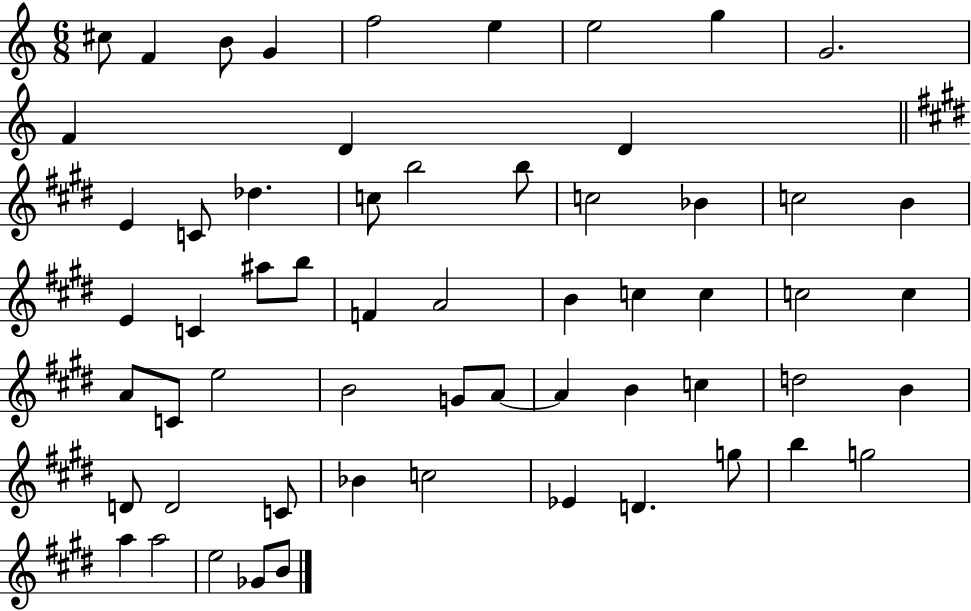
{
  \clef treble
  \numericTimeSignature
  \time 6/8
  \key c \major
  cis''8 f'4 b'8 g'4 | f''2 e''4 | e''2 g''4 | g'2. | \break f'4 d'4 d'4 | \bar "||" \break \key e \major e'4 c'8 des''4. | c''8 b''2 b''8 | c''2 bes'4 | c''2 b'4 | \break e'4 c'4 ais''8 b''8 | f'4 a'2 | b'4 c''4 c''4 | c''2 c''4 | \break a'8 c'8 e''2 | b'2 g'8 a'8~ | a'4 b'4 c''4 | d''2 b'4 | \break d'8 d'2 c'8 | bes'4 c''2 | ees'4 d'4. g''8 | b''4 g''2 | \break a''4 a''2 | e''2 ges'8 b'8 | \bar "|."
}